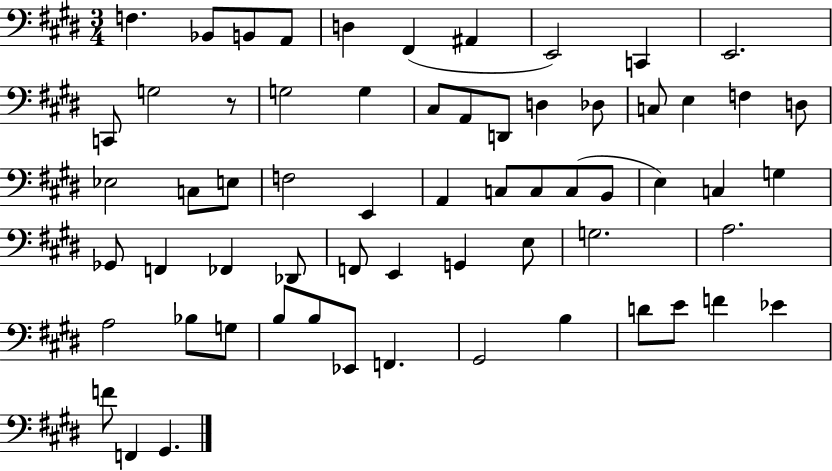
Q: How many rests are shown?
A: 1